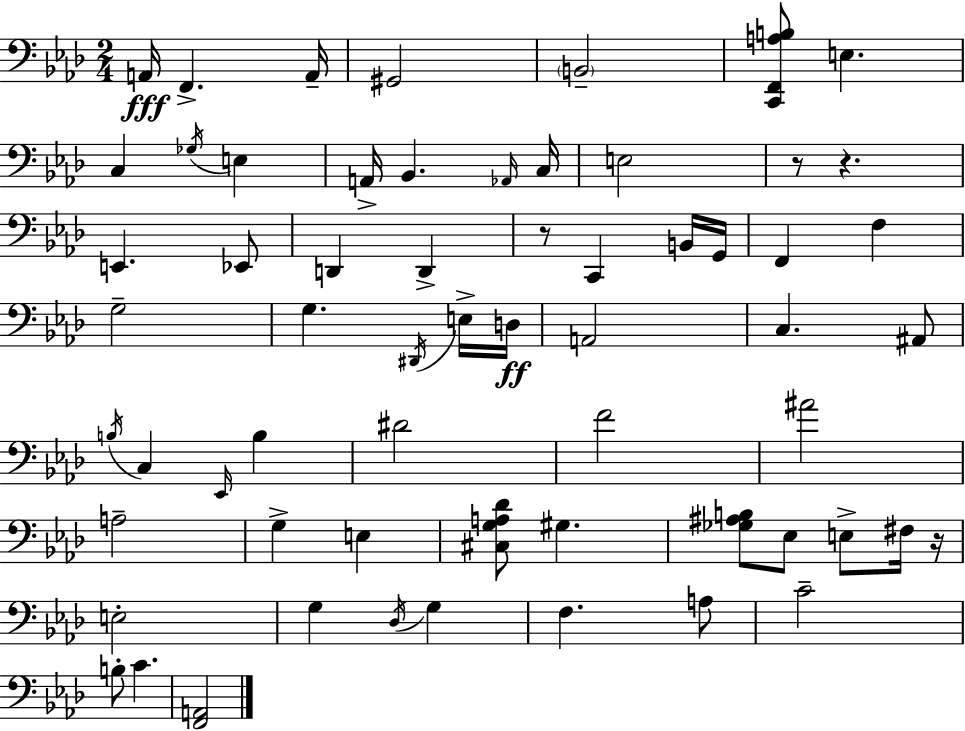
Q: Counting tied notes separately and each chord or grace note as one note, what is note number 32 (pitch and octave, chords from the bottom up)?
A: A#2